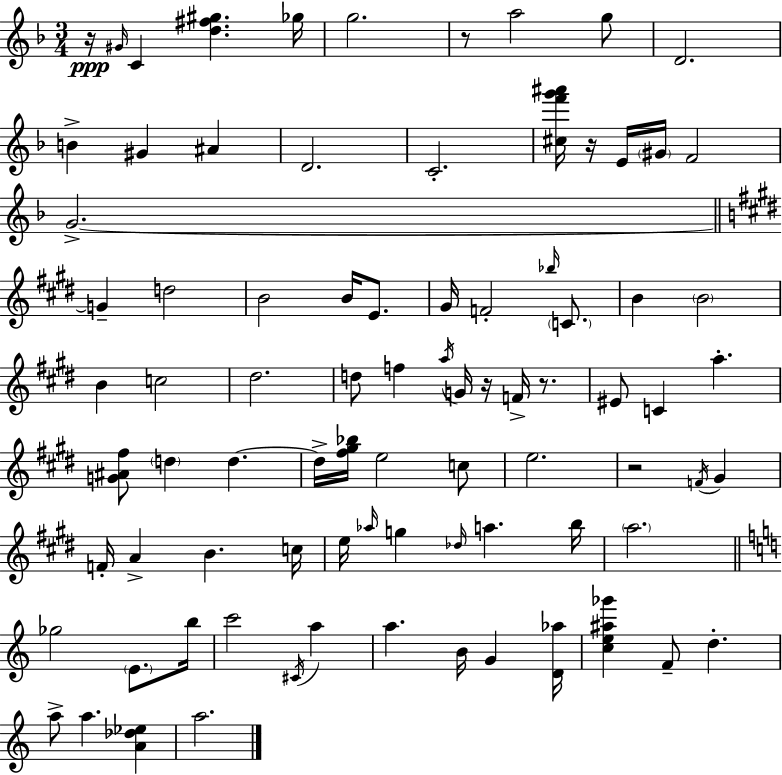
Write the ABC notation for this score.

X:1
T:
M:3/4
L:1/8
K:F
!ppp!z/2 {^G/2} C2 [d^f^g]3 _g/2 | g6 | z a4 g | D6 |
!accent!=B2 ^G2 ^A2 | D6 | .C6 | [^cf'g'^a']/2 z/2 E/2 ^G/2 F4 |
!accent!G6- ||
K:E
!tenuto!=G2 =d4 | B4 B/2 E3/2 | G/2 .=F4 {_b/2} =C3/2 | B2 B4 |
B2 =c4 | d6 | =d =f2 {/a/2} =G/2 z/2 !accent!=F/2 z3/2 | ^E =C2 .a3 |
[=G^Af] =d2 =d3- | !accent!=d/2 [fg_b]/2 e4 =c | e6 | z4 {/=F/2} G2 |
.=F/2 !accent!A2 B3 =c/2 | e/2 {_a/2} =g2 {_d/2} =a3 b/2 | a6 ||
K:Am
_g4 E3/2 b/2 | c'4 {/^C/2} a2 | a3 B/2 G2 [D_a]/2 | [ce^a_g']2 !tenuto!F .d3 |
!accent!a a3 [A_d_e]2 | a6 |]